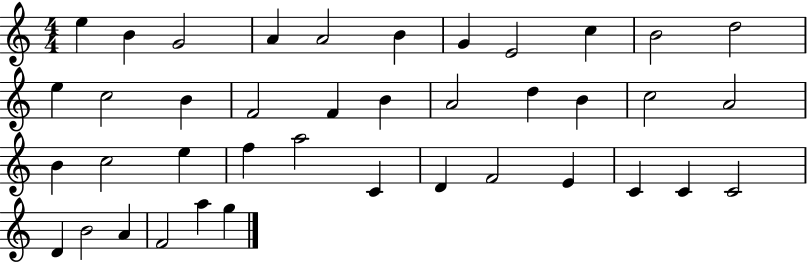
{
  \clef treble
  \numericTimeSignature
  \time 4/4
  \key c \major
  e''4 b'4 g'2 | a'4 a'2 b'4 | g'4 e'2 c''4 | b'2 d''2 | \break e''4 c''2 b'4 | f'2 f'4 b'4 | a'2 d''4 b'4 | c''2 a'2 | \break b'4 c''2 e''4 | f''4 a''2 c'4 | d'4 f'2 e'4 | c'4 c'4 c'2 | \break d'4 b'2 a'4 | f'2 a''4 g''4 | \bar "|."
}